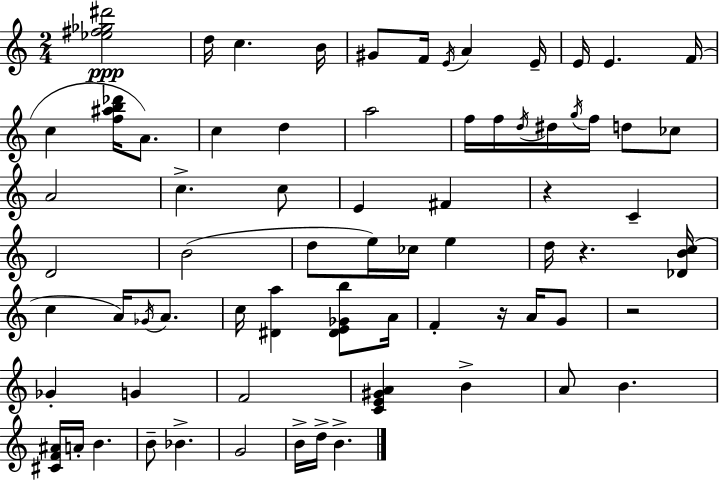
[Eb5,F#5,Gb5,D#6]/h D5/s C5/q. B4/s G#4/e F4/s {E4/s} A4/q E4/s E4/s E4/q. F4/s C5/q [F5,A#5,B5,Db6]/s A4/e. C5/q D5/q A5/h F5/s F5/s {D5/s} D#5/s {G5/s} F5/s D5/e Cb5/e A4/h C5/q. C5/e E4/q F#4/q R/q C4/q D4/h B4/h D5/e E5/s Cb5/s E5/q D5/s R/q. [Db4,B4,C5]/s C5/q A4/s {Gb4/s} A4/e. C5/s [D#4,A5]/q [D#4,E4,Gb4,B5]/e A4/s F4/q R/s A4/s G4/e R/h Gb4/q G4/q F4/h [C4,E4,G#4,A4]/q B4/q A4/e B4/q. [C#4,F4,A#4]/s A4/s B4/q. B4/e Bb4/q. G4/h B4/s D5/s B4/q.